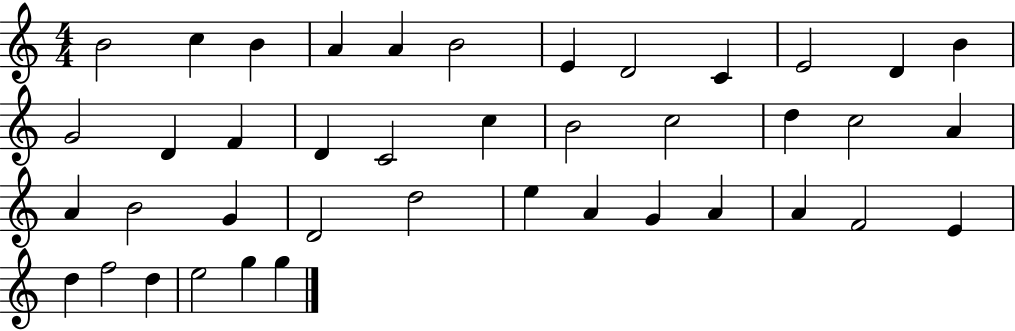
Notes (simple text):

B4/h C5/q B4/q A4/q A4/q B4/h E4/q D4/h C4/q E4/h D4/q B4/q G4/h D4/q F4/q D4/q C4/h C5/q B4/h C5/h D5/q C5/h A4/q A4/q B4/h G4/q D4/h D5/h E5/q A4/q G4/q A4/q A4/q F4/h E4/q D5/q F5/h D5/q E5/h G5/q G5/q